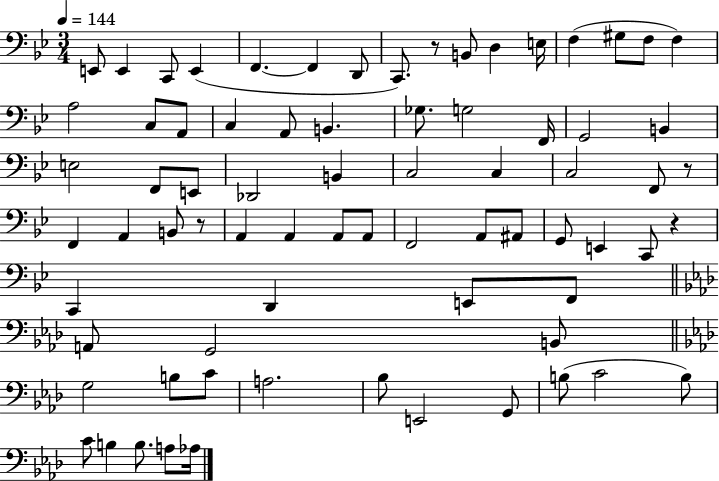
E2/e E2/q C2/e E2/q F2/q. F2/q D2/e C2/e. R/e B2/e D3/q E3/s F3/q G#3/e F3/e F3/q A3/h C3/e A2/e C3/q A2/e B2/q. Gb3/e. G3/h F2/s G2/h B2/q E3/h F2/e E2/e Db2/h B2/q C3/h C3/q C3/h F2/e R/e F2/q A2/q B2/e R/e A2/q A2/q A2/e A2/e F2/h A2/e A#2/e G2/e E2/q C2/e R/q C2/q D2/q E2/e F2/e A2/e G2/h B2/e G3/h B3/e C4/e A3/h. Bb3/e E2/h G2/e B3/e C4/h B3/e C4/e B3/q B3/e. A3/e Ab3/s